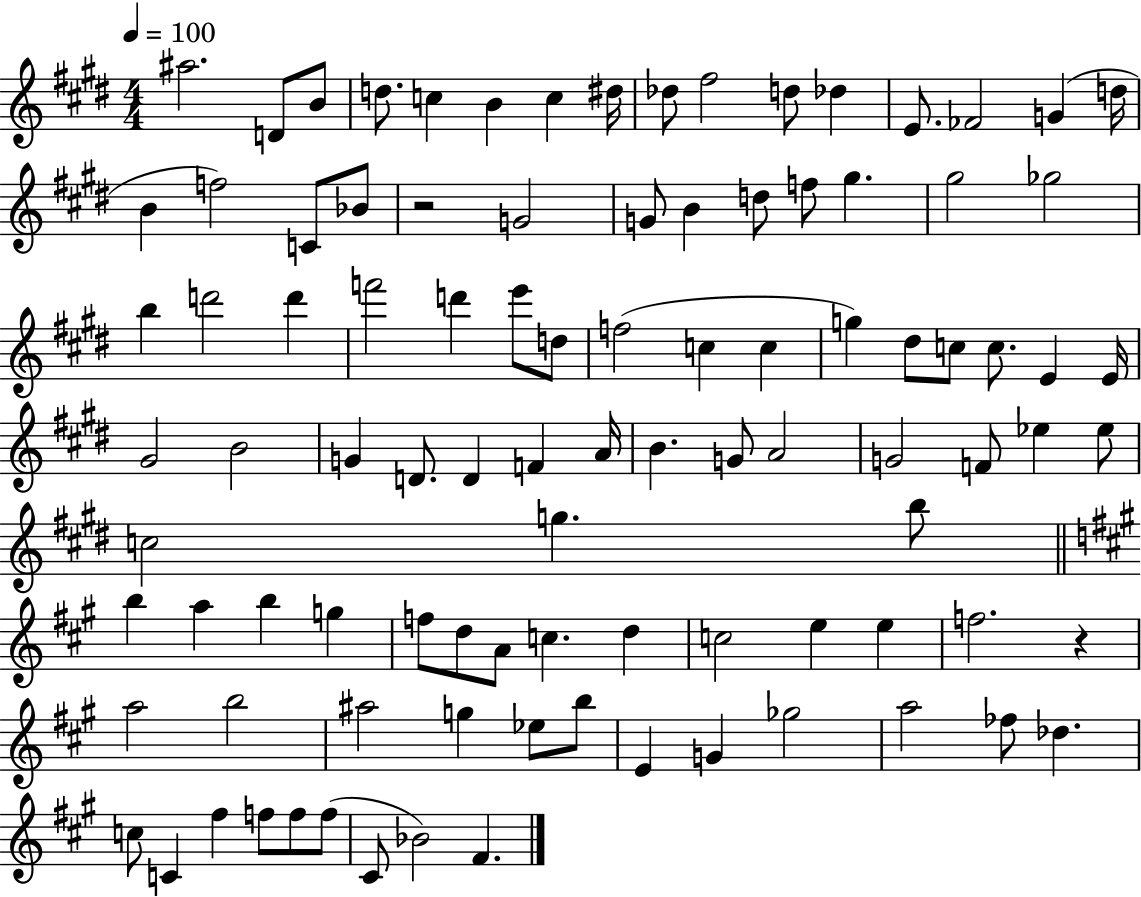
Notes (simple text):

A#5/h. D4/e B4/e D5/e. C5/q B4/q C5/q D#5/s Db5/e F#5/h D5/e Db5/q E4/e. Fb4/h G4/q D5/s B4/q F5/h C4/e Bb4/e R/h G4/h G4/e B4/q D5/e F5/e G#5/q. G#5/h Gb5/h B5/q D6/h D6/q F6/h D6/q E6/e D5/e F5/h C5/q C5/q G5/q D#5/e C5/e C5/e. E4/q E4/s G#4/h B4/h G4/q D4/e. D4/q F4/q A4/s B4/q. G4/e A4/h G4/h F4/e Eb5/q Eb5/e C5/h G5/q. B5/e B5/q A5/q B5/q G5/q F5/e D5/e A4/e C5/q. D5/q C5/h E5/q E5/q F5/h. R/q A5/h B5/h A#5/h G5/q Eb5/e B5/e E4/q G4/q Gb5/h A5/h Fb5/e Db5/q. C5/e C4/q F#5/q F5/e F5/e F5/e C#4/e Bb4/h F#4/q.